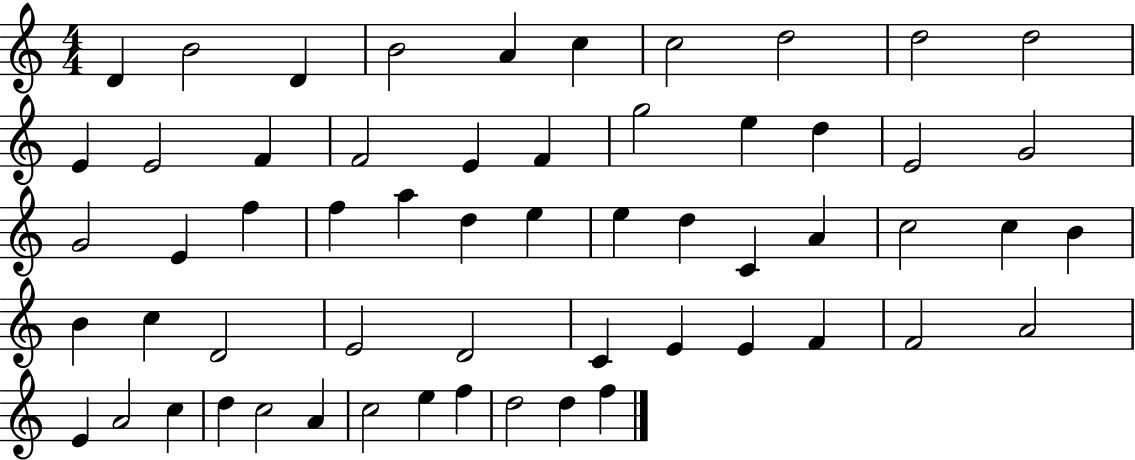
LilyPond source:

{
  \clef treble
  \numericTimeSignature
  \time 4/4
  \key c \major
  d'4 b'2 d'4 | b'2 a'4 c''4 | c''2 d''2 | d''2 d''2 | \break e'4 e'2 f'4 | f'2 e'4 f'4 | g''2 e''4 d''4 | e'2 g'2 | \break g'2 e'4 f''4 | f''4 a''4 d''4 e''4 | e''4 d''4 c'4 a'4 | c''2 c''4 b'4 | \break b'4 c''4 d'2 | e'2 d'2 | c'4 e'4 e'4 f'4 | f'2 a'2 | \break e'4 a'2 c''4 | d''4 c''2 a'4 | c''2 e''4 f''4 | d''2 d''4 f''4 | \break \bar "|."
}